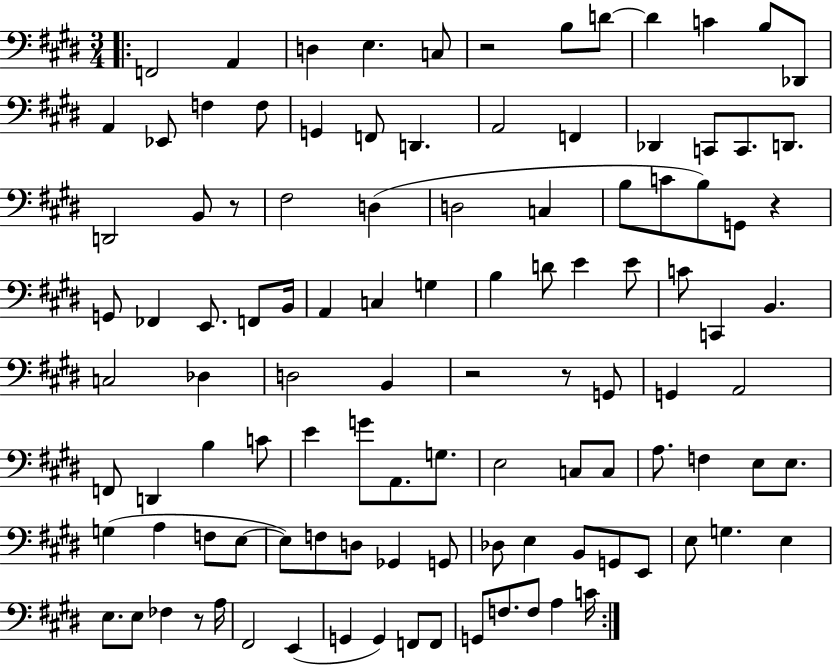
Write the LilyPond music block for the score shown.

{
  \clef bass
  \numericTimeSignature
  \time 3/4
  \key e \major
  \repeat volta 2 { \bar ".|:" f,2 a,4 | d4 e4. c8 | r2 b8 d'8~ | d'4 c'4 b8 des,8 | \break a,4 ees,8 f4 f8 | g,4 f,8 d,4. | a,2 f,4 | des,4 c,8 c,8. d,8. | \break d,2 b,8 r8 | fis2 d4( | d2 c4 | b8 c'8 b8) g,8 r4 | \break g,8 fes,4 e,8. f,8 b,16 | a,4 c4 g4 | b4 d'8 e'4 e'8 | c'8 c,4 b,4. | \break c2 des4 | d2 b,4 | r2 r8 g,8 | g,4 a,2 | \break f,8 d,4 b4 c'8 | e'4 g'8 a,8. g8. | e2 c8 c8 | a8. f4 e8 e8. | \break g4( a4 f8 e8~ | e8) f8 d8 ges,4 g,8 | des8 e4 b,8 g,8 e,8 | e8 g4. e4 | \break e8. e8 fes4 r8 a16 | fis,2 e,4( | g,4 g,4) f,8 f,8 | g,8 f8. f8 a4 c'16 | \break }
}